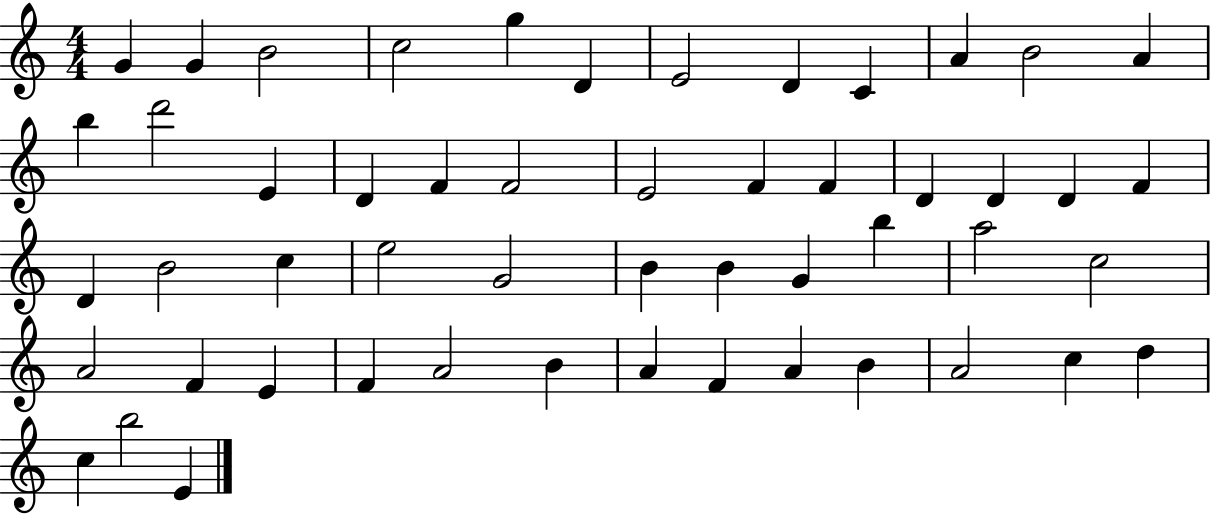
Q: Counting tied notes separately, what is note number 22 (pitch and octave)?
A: D4